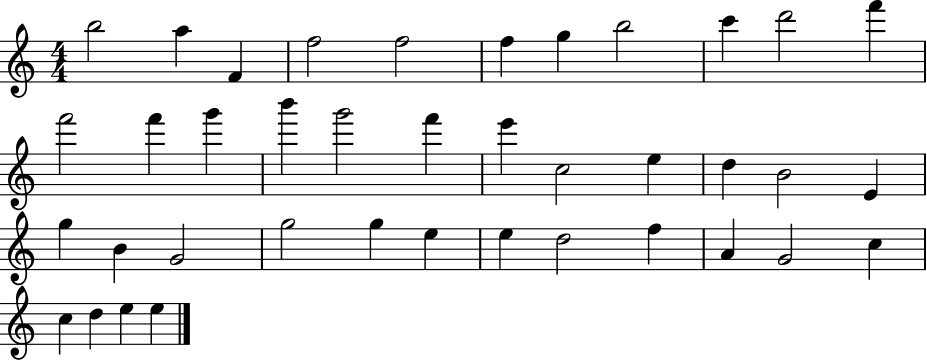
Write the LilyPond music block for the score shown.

{
  \clef treble
  \numericTimeSignature
  \time 4/4
  \key c \major
  b''2 a''4 f'4 | f''2 f''2 | f''4 g''4 b''2 | c'''4 d'''2 f'''4 | \break f'''2 f'''4 g'''4 | b'''4 g'''2 f'''4 | e'''4 c''2 e''4 | d''4 b'2 e'4 | \break g''4 b'4 g'2 | g''2 g''4 e''4 | e''4 d''2 f''4 | a'4 g'2 c''4 | \break c''4 d''4 e''4 e''4 | \bar "|."
}